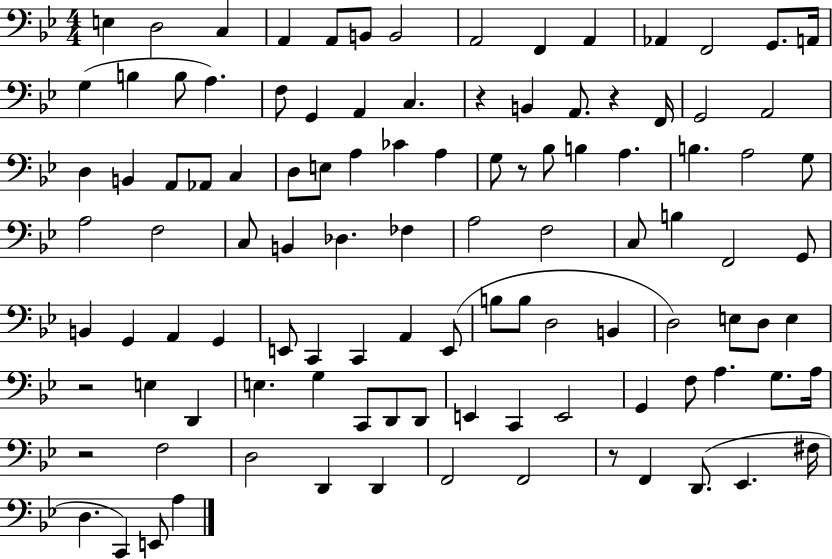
E3/q D3/h C3/q A2/q A2/e B2/e B2/h A2/h F2/q A2/q Ab2/q F2/h G2/e. A2/s G3/q B3/q B3/e A3/q. F3/e G2/q A2/q C3/q. R/q B2/q A2/e. R/q F2/s G2/h A2/h D3/q B2/q A2/e Ab2/e C3/q D3/e E3/e A3/q Cb4/q A3/q G3/e R/e Bb3/e B3/q A3/q. B3/q. A3/h G3/e A3/h F3/h C3/e B2/q Db3/q. Fb3/q A3/h F3/h C3/e B3/q F2/h G2/e B2/q G2/q A2/q G2/q E2/e C2/q C2/q A2/q E2/e B3/e B3/e D3/h B2/q D3/h E3/e D3/e E3/q R/h E3/q D2/q E3/q. G3/q C2/e D2/e D2/e E2/q C2/q E2/h G2/q F3/e A3/q. G3/e. A3/s R/h F3/h D3/h D2/q D2/q F2/h F2/h R/e F2/q D2/e. Eb2/q. F#3/s D3/q. C2/q E2/e A3/q